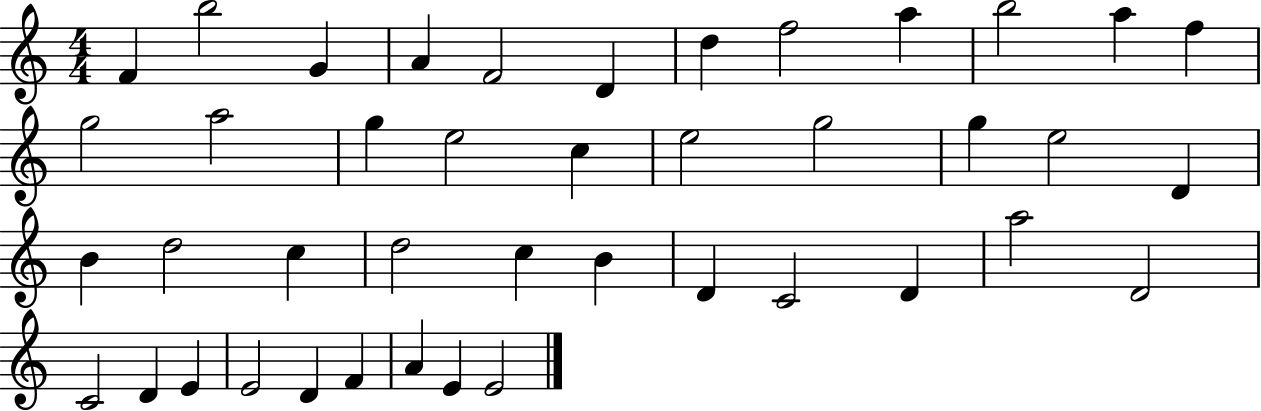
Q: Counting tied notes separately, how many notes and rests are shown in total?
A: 42